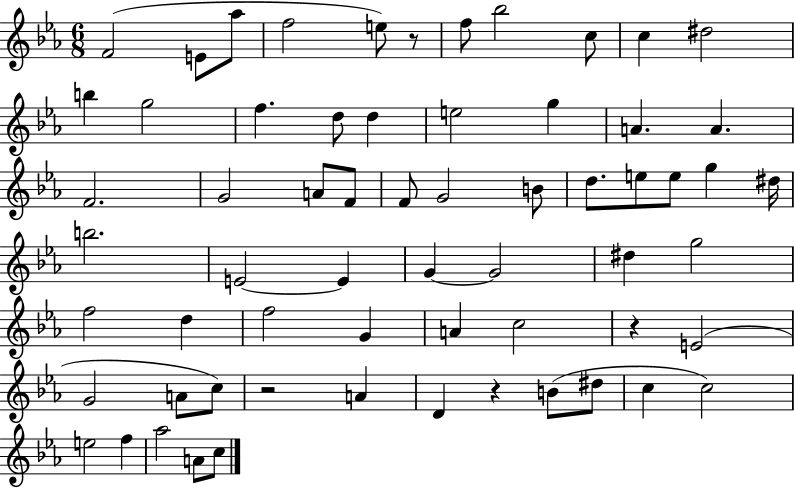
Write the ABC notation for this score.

X:1
T:
M:6/8
L:1/8
K:Eb
(F4 =E a | f4 =e) z | f b4 c | c2 ^d4 |
=b2 g4 | f3 d d2 | =e4 g2 | =A3 =A3 |
F6 | G4 =A F | F G4 =B | d3/2 =e =e g2 ^d/2 |
=b6 | =E4- =E2 | G2- G4 | ^d2 g4 |
f4 d2 | f4 G2 | =A2 c4 | z2 (=E4 |
G4 =A c) | z4 =A2 | D2 z2 (=B ^d | c2 c4) |
=e4 f2 | a4 =A c |]